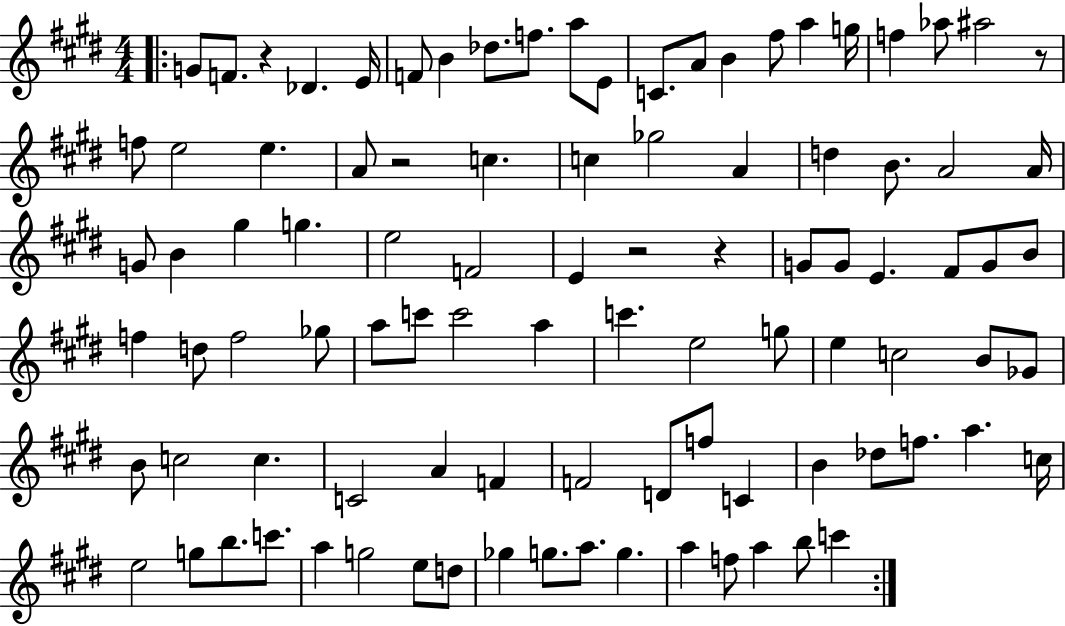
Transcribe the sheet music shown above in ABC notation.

X:1
T:
M:4/4
L:1/8
K:E
|: =G =F3/2 z2 _D3 E/2 | =F B2 _d3/2 =f3/2 a E | =C3/2 A B2 f a2 =g/2 | =f2 _a ^a4 z |
=f e4 e3 | A z4 =c3 | =c2 _g4 A2 | =d2 B3/2 A4 A/2 |
=G B2 ^g2 =g3 | e4 =F4 | E2 z4 z2 | =G =G E3 F =G B |
=f2 =d =f4 _g | a =c' =c'4 a2 | =c'3 e4 =g | e2 =c4 B _G |
B =c4 =c3 | =C4 A2 =F2 | =F4 =D =f =C2 | B2 _d =f3/2 a3 =c/2 |
e4 =g b3/2 =c'3/2 | a2 =g4 e =d | _g2 =g3/2 a3/2 =g3 | a2 =f a2 b =c'2 :|